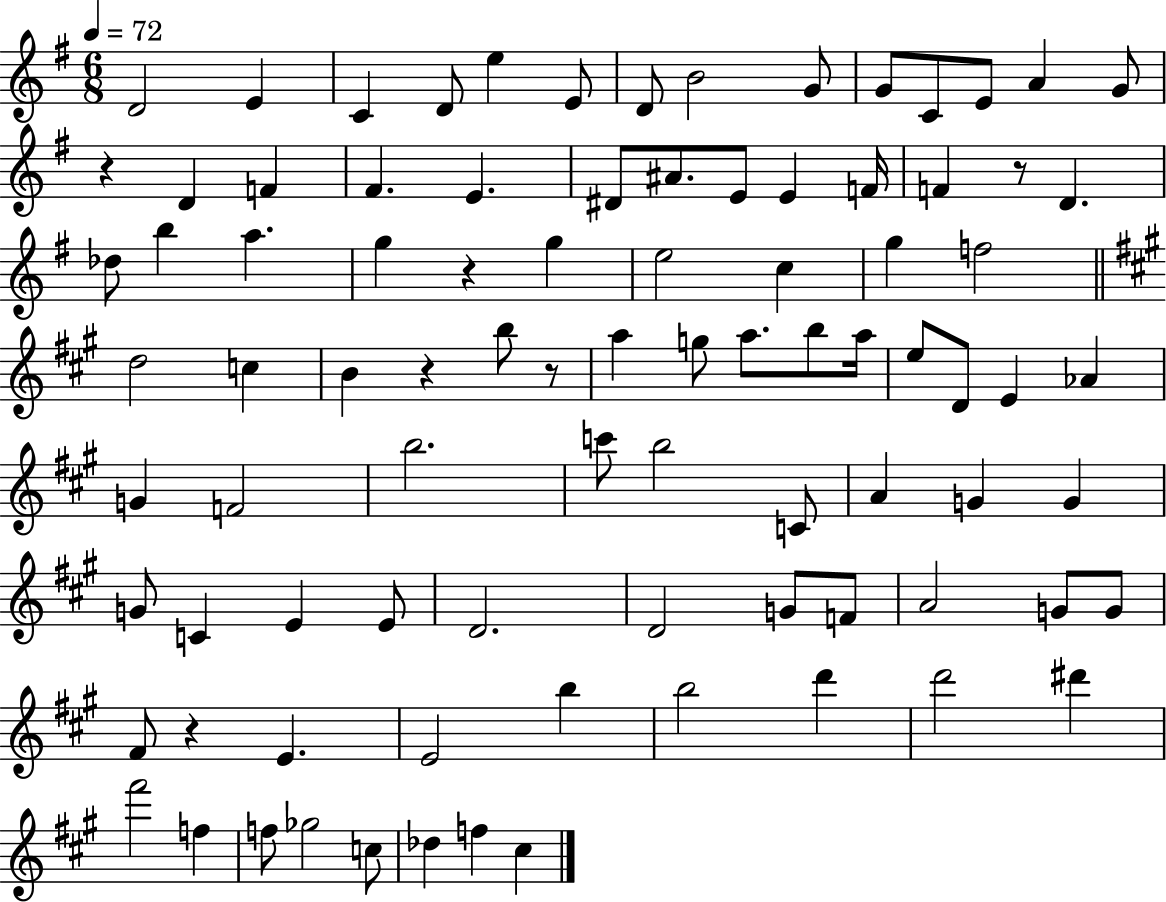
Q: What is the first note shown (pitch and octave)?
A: D4